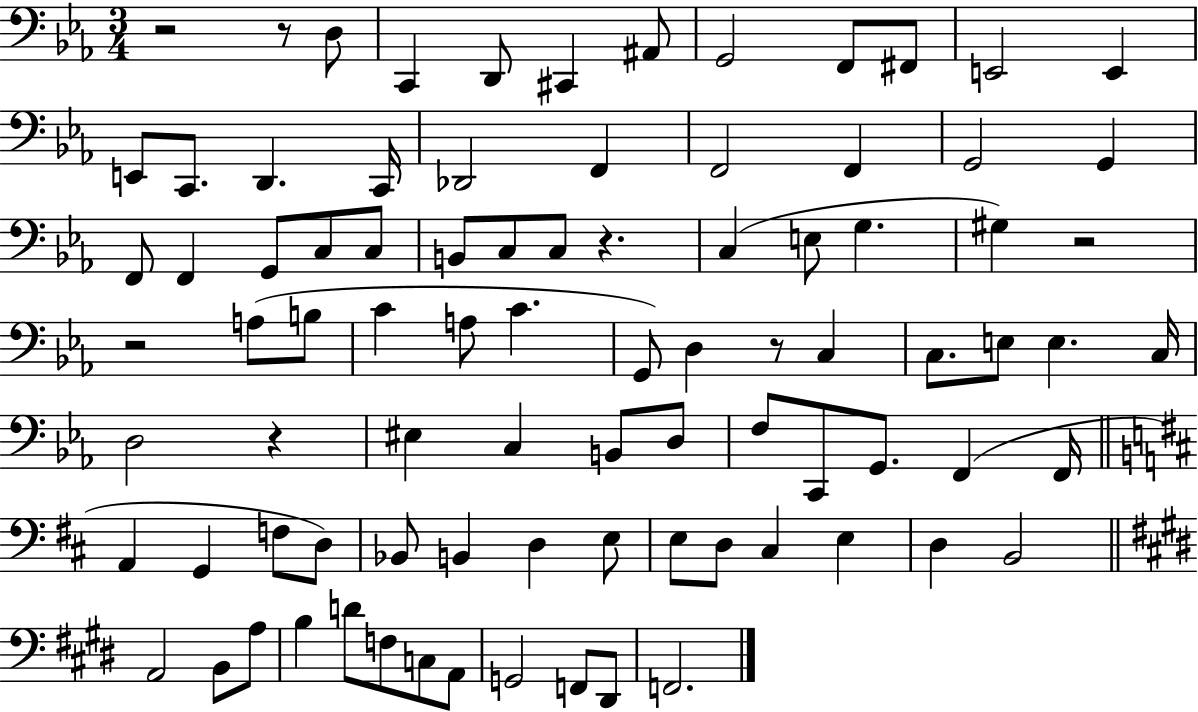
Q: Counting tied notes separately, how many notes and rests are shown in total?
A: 87